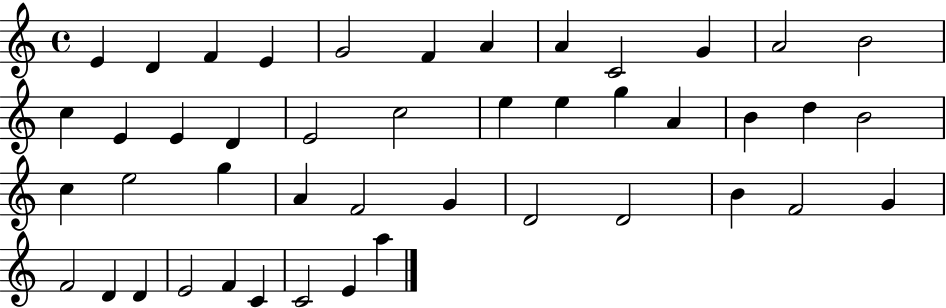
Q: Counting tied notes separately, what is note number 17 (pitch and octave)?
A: E4